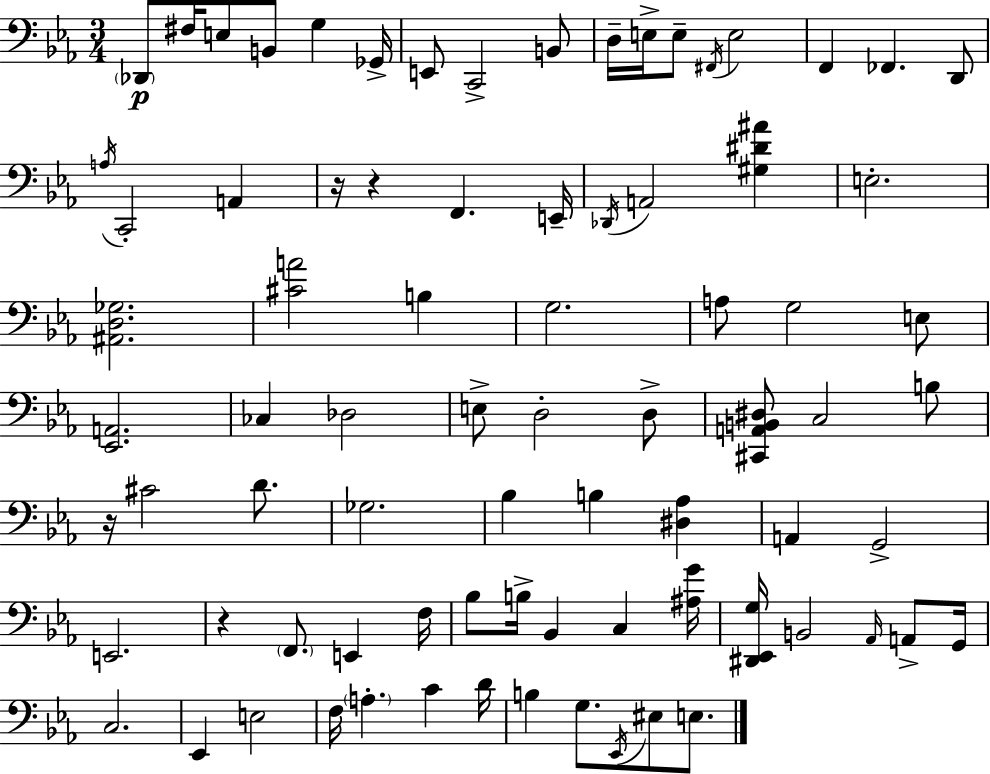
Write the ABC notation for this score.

X:1
T:
M:3/4
L:1/8
K:Cm clef=bass
!p!_D,, ^F,/2 =E, =B,, G,2 !accent!_G,,/2 | =E,, !accent!C,,4 =B,, | !tenuto!D,/2 !accent!=E,/2 !tenuto!=E, {/^F,,/2} =E,4 | F,,2 _F,,3 D,, |
{/=A,/2} .C,,4 =A,,2 | z/2 z2 F,,3 !tenuto!=E,,/2 | {/_D,,/2} =A,,4 [^G,^D^A]2 | .=E,6 |
[^A,,D,_G,]6 | [^C=A]4 =B,2 | G,6 | =A, G,4 =E, |
[E,,=A,,]6 | _C,2 _D,4 | !accent!=E, .D,4 !accent!D, | [^C,,=A,,=B,,^D,] =C,4 =B, |
z/2 ^C4 D3/2 | _G,6 | B,2 =B,2 [^D,A,]2 | =A,,2 !accent!G,,4 |
=E,,6 | z2 F,,3/2 =E,,2 F,/2 | B, !accent!=B,/2 _B,,2 C,2 [^A,G]/2 | [^D,,E,,G,]/2 =B,,4 {A,,/2} !accent!=A,, G,,/2 |
C,6 | E,,2 =E,4 | F,/2 .=A,3 C2 D/2 | =B,2 G,3/2 {/E,,/2} ^E, =E,3/2 |]